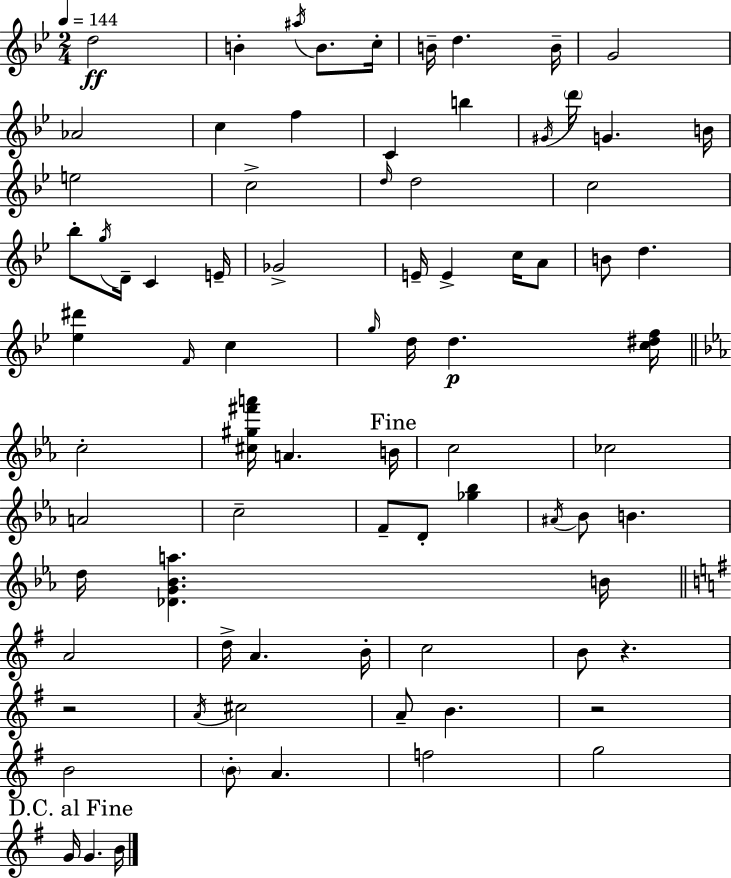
D5/h B4/q {A#5/s} B4/e. C5/s B4/s D5/q. B4/s G4/h Ab4/h C5/q F5/q C4/q B5/q {G#4/s} D6/s G4/q. B4/s E5/h C5/h {D5/s} D5/h C5/h Bb5/e {G5/s} D4/s C4/q E4/s Gb4/h E4/s E4/q C5/s A4/e B4/e D5/q. [Eb5,D#6]/q {F4/s} C5/q {G5/s} D5/s D5/q. [C5,D#5,F5]/s C5/h [C#5,G#5,F#6,A6]/s A4/q. B4/s C5/h Cb5/h A4/h C5/h F4/e D4/e [Gb5,Bb5]/q {A#4/s} Bb4/e B4/q. D5/s [Db4,G4,Bb4,A5]/q. B4/s A4/h D5/s A4/q. B4/s C5/h B4/e R/q. R/h {A4/s} C#5/h A4/e B4/q. R/h B4/h B4/e A4/q. F5/h G5/h G4/s G4/q. B4/s